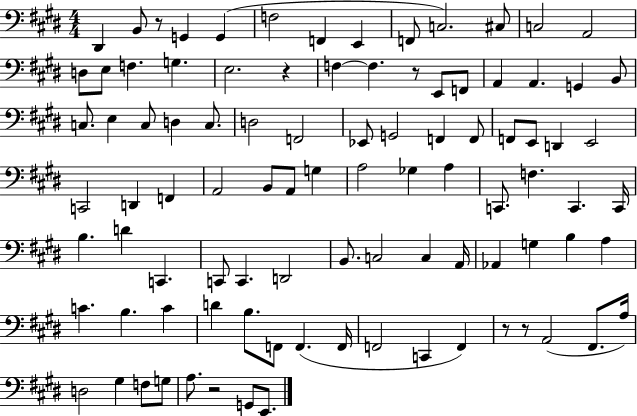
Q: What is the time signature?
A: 4/4